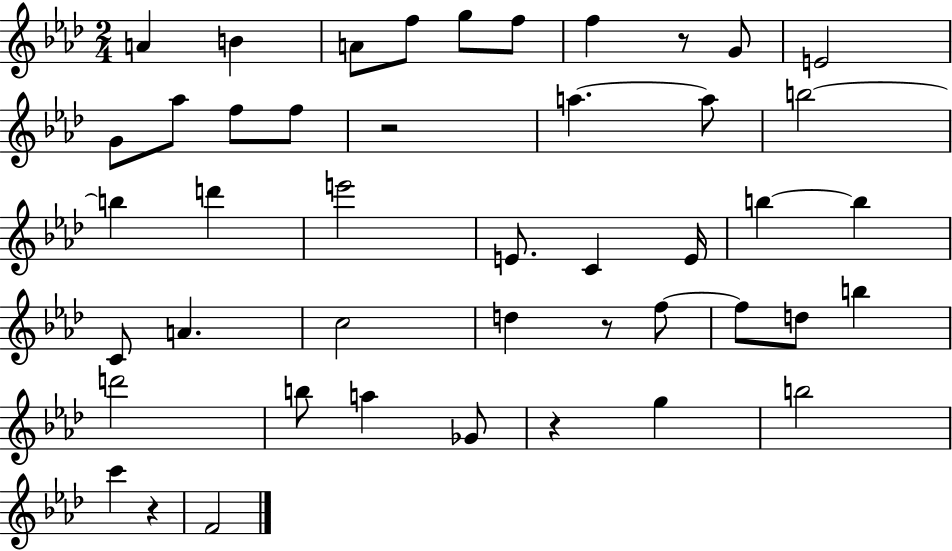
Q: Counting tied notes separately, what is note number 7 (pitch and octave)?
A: F5